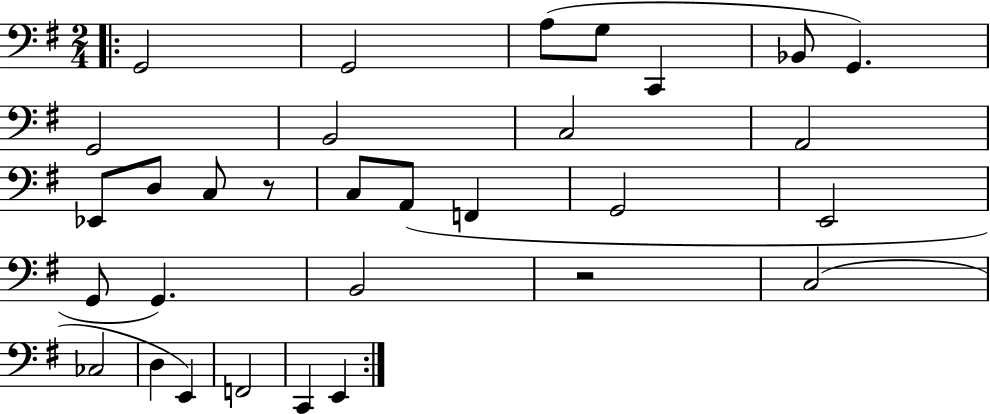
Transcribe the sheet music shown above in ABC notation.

X:1
T:
M:2/4
L:1/8
K:G clef=bass
|: G,,4 | G,,4 | (A, G, C,,2 | _B,, G,,3) |
G,,4 | B,,4 | C,4 | A,,4 |
_E,, D, C, z | C, (A,, =F,,2 | G,,4 | E,,4 |
G,, G,,3) | B,,4 | z4 | (C,4 |
_C,4 | D,2 E,,2) | =F,,4 | C,,2 E,,2 :|